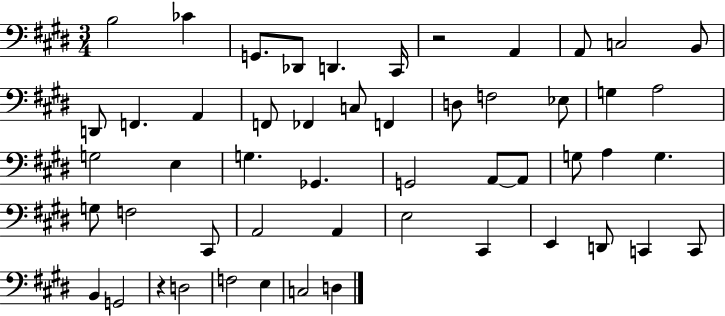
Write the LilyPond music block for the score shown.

{
  \clef bass
  \numericTimeSignature
  \time 3/4
  \key e \major
  b2 ces'4 | g,8. des,8 d,4. cis,16 | r2 a,4 | a,8 c2 b,8 | \break d,8 f,4. a,4 | f,8 fes,4 c8 f,4 | d8 f2 ees8 | g4 a2 | \break g2 e4 | g4. ges,4. | g,2 a,8~ a,8 | g8 a4 g4. | \break g8 f2 cis,8 | a,2 a,4 | e2 cis,4 | e,4 d,8 c,4 c,8 | \break b,4 g,2 | r4 d2 | f2 e4 | c2 d4 | \break \bar "|."
}